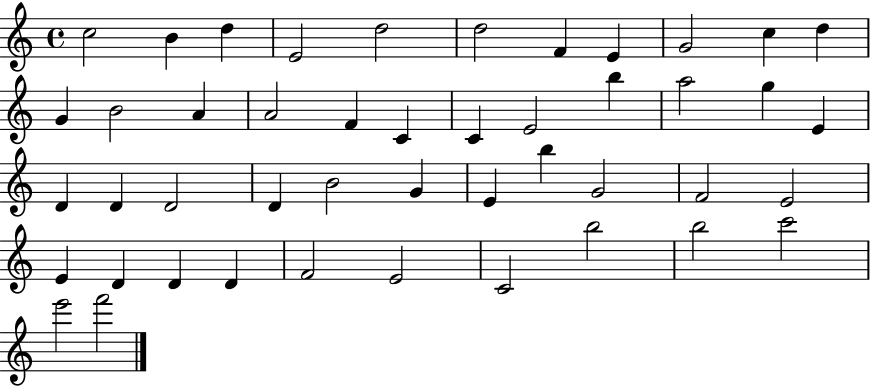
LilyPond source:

{
  \clef treble
  \time 4/4
  \defaultTimeSignature
  \key c \major
  c''2 b'4 d''4 | e'2 d''2 | d''2 f'4 e'4 | g'2 c''4 d''4 | \break g'4 b'2 a'4 | a'2 f'4 c'4 | c'4 e'2 b''4 | a''2 g''4 e'4 | \break d'4 d'4 d'2 | d'4 b'2 g'4 | e'4 b''4 g'2 | f'2 e'2 | \break e'4 d'4 d'4 d'4 | f'2 e'2 | c'2 b''2 | b''2 c'''2 | \break e'''2 f'''2 | \bar "|."
}